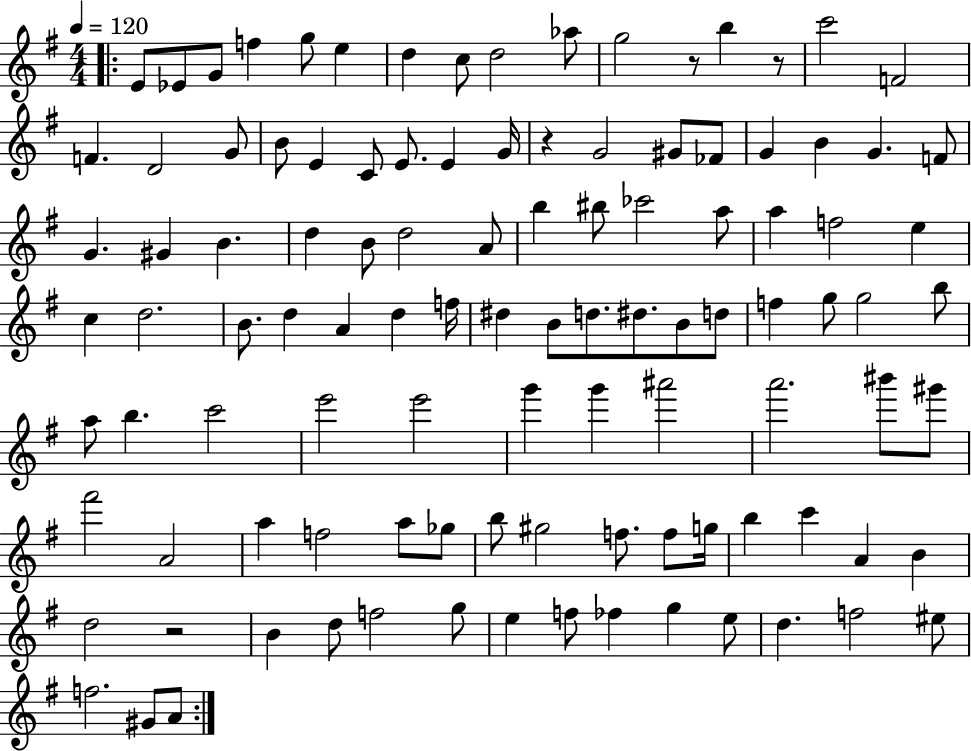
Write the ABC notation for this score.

X:1
T:
M:4/4
L:1/8
Q:1/4=120
K:G
|: E _E G =f2 g =e2 | d2 c d4 _a | g4 z b2 z | c'4 =F4 |
=F3 D4 G | B E2 C E3/2 E2 G/2 | z2 G4 ^G _F | G2 B2 G3 =F |
G3 ^G2 B3 | d2 B d4 A | b2 ^b _c'4 a | a2 =f4 e2 |
c2 d6 | B3/2 d2 A2 d2 =f/2 | ^d2 B =d3/2 ^d3/2 B =d | =f2 g g4 b |
a b3 c'4 | e'4 e'4 | g'2 g'2 ^a'4 | a'6 ^b' ^g' |
f'4 A4 | a2 =f4 a _g | b ^g4 =f3/2 =f =g/2 | b2 c'2 A2 B2 |
d4 z4 | B2 d =f4 g | e2 =f _f2 g2 e | d3 =f4 ^e |
=f6 ^G A :|